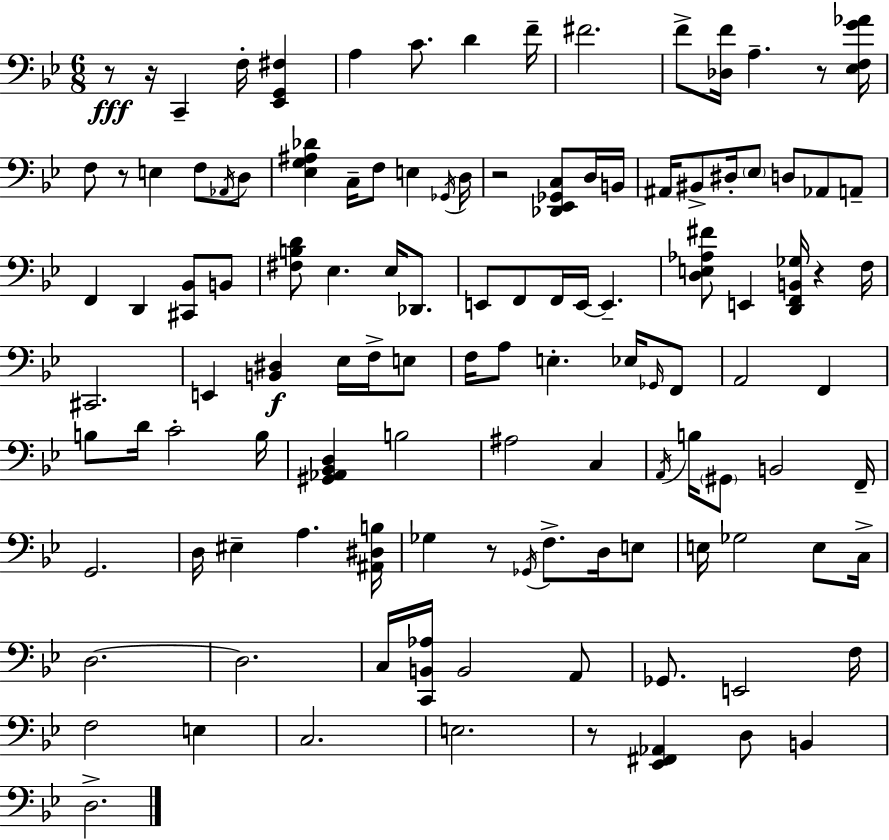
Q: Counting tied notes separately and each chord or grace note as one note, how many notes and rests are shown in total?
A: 116